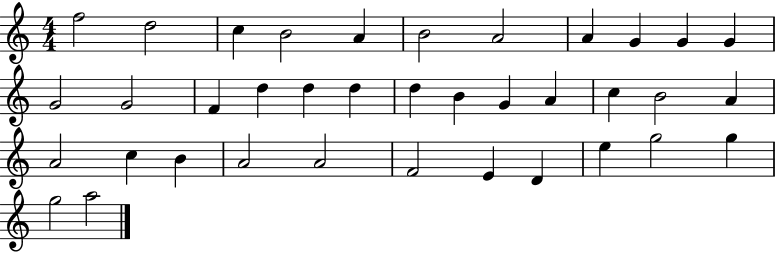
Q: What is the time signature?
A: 4/4